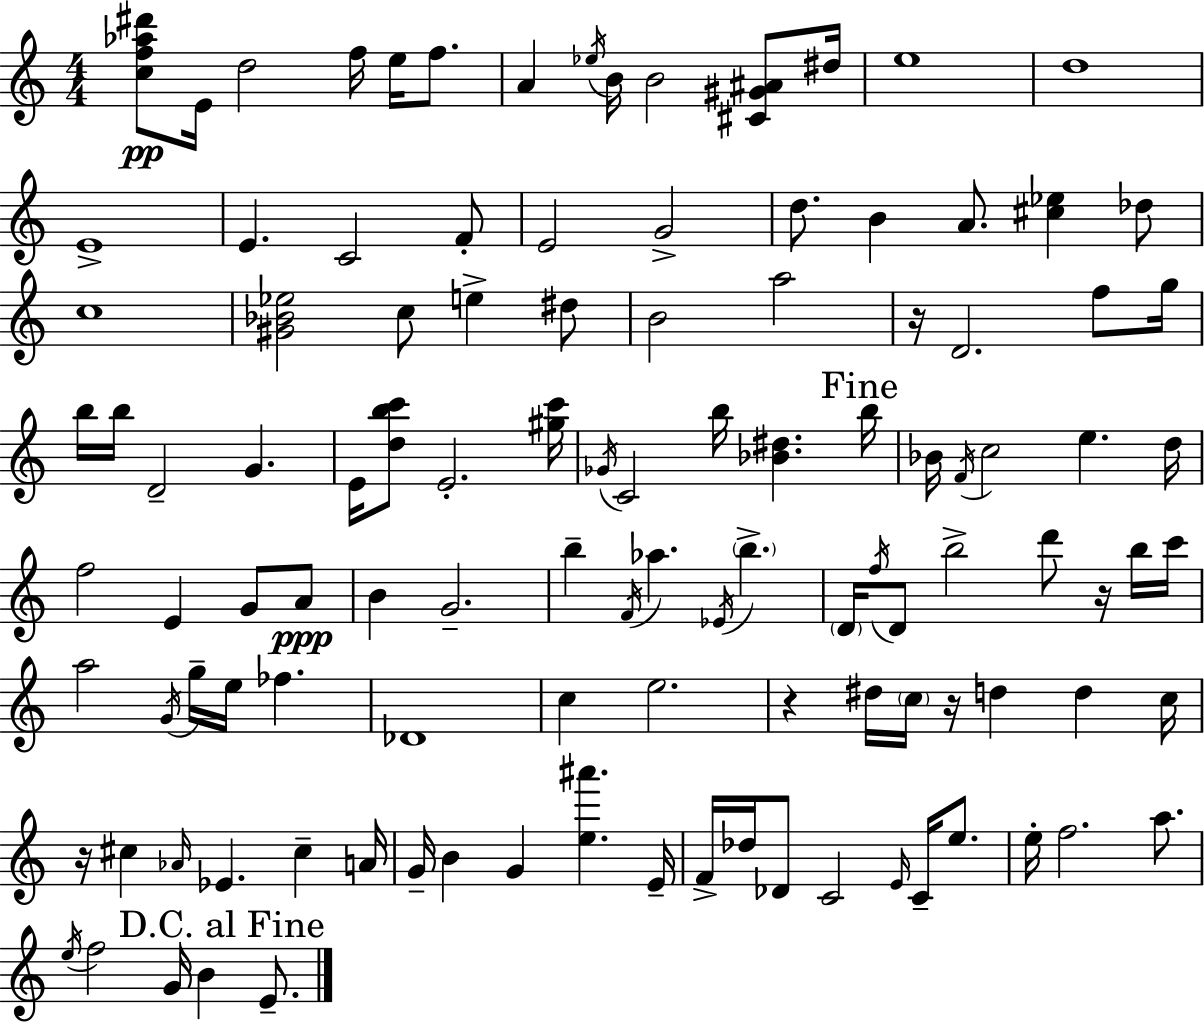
{
  \clef treble
  \numericTimeSignature
  \time 4/4
  \key a \minor
  <c'' f'' aes'' dis'''>8\pp e'16 d''2 f''16 e''16 f''8. | a'4 \acciaccatura { ees''16 } b'16 b'2 <cis' gis' ais'>8 dis''16 | e''1 | d''1 | \break e'1-> | e'4. c'2 f'8-. | e'2 g'2-> | d''8. b'4 a'8. <cis'' ees''>4 des''8 | \break c''1 | <gis' bes' ees''>2 c''8 e''4-> dis''8 | b'2 a''2 | r16 d'2. f''8 g''16 | \break b''16 b''16 d'2-- g'4. | e'16 <d'' b'' c'''>8 e'2.-. <gis'' c'''>16 | \acciaccatura { ges'16 } c'2 b''16 <bes' dis''>4. b''16 | \once \override Score.RehearsalMark.break-visibility = #begin-of-line-invisible \once \override Score.RehearsalMark.self-alignment-X = #RIGHT \mark "Fine" bes'16 \acciaccatura { f'16 } c''2 e''4. d''16 | \break f''2 e'4 g'8 a'8\ppp | b'4 g'2.-- | b''4-- \acciaccatura { f'16 } aes''4. \acciaccatura { ees'16 } \parenthesize b''4.-> | \parenthesize d'16 \acciaccatura { f''16 } d'8 b''2-> d'''8 r16 b''16 c'''16 | \break a''2 \acciaccatura { g'16 } g''16-- e''16 fes''4. | des'1 | c''4 e''2. | r4 dis''16 \parenthesize c''16 r16 d''4 d''4 c''16 | \break r16 cis''4 \grace { aes'16 } ees'4. cis''4-- a'16 | g'16-- b'4 g'4 <e'' ais'''>4. e'16-- | f'16-> des''16 des'8 c'2 \grace { e'16 } c'16-- e''8. | e''16-. f''2. a''8. | \break \acciaccatura { e''16 } f''2 g'16 b'4 e'8.-- | \once \override Score.RehearsalMark.break-visibility = #begin-of-line-invisible \once \override Score.RehearsalMark.self-alignment-X = #RIGHT \mark "D.C. al Fine" \bar "|."
}